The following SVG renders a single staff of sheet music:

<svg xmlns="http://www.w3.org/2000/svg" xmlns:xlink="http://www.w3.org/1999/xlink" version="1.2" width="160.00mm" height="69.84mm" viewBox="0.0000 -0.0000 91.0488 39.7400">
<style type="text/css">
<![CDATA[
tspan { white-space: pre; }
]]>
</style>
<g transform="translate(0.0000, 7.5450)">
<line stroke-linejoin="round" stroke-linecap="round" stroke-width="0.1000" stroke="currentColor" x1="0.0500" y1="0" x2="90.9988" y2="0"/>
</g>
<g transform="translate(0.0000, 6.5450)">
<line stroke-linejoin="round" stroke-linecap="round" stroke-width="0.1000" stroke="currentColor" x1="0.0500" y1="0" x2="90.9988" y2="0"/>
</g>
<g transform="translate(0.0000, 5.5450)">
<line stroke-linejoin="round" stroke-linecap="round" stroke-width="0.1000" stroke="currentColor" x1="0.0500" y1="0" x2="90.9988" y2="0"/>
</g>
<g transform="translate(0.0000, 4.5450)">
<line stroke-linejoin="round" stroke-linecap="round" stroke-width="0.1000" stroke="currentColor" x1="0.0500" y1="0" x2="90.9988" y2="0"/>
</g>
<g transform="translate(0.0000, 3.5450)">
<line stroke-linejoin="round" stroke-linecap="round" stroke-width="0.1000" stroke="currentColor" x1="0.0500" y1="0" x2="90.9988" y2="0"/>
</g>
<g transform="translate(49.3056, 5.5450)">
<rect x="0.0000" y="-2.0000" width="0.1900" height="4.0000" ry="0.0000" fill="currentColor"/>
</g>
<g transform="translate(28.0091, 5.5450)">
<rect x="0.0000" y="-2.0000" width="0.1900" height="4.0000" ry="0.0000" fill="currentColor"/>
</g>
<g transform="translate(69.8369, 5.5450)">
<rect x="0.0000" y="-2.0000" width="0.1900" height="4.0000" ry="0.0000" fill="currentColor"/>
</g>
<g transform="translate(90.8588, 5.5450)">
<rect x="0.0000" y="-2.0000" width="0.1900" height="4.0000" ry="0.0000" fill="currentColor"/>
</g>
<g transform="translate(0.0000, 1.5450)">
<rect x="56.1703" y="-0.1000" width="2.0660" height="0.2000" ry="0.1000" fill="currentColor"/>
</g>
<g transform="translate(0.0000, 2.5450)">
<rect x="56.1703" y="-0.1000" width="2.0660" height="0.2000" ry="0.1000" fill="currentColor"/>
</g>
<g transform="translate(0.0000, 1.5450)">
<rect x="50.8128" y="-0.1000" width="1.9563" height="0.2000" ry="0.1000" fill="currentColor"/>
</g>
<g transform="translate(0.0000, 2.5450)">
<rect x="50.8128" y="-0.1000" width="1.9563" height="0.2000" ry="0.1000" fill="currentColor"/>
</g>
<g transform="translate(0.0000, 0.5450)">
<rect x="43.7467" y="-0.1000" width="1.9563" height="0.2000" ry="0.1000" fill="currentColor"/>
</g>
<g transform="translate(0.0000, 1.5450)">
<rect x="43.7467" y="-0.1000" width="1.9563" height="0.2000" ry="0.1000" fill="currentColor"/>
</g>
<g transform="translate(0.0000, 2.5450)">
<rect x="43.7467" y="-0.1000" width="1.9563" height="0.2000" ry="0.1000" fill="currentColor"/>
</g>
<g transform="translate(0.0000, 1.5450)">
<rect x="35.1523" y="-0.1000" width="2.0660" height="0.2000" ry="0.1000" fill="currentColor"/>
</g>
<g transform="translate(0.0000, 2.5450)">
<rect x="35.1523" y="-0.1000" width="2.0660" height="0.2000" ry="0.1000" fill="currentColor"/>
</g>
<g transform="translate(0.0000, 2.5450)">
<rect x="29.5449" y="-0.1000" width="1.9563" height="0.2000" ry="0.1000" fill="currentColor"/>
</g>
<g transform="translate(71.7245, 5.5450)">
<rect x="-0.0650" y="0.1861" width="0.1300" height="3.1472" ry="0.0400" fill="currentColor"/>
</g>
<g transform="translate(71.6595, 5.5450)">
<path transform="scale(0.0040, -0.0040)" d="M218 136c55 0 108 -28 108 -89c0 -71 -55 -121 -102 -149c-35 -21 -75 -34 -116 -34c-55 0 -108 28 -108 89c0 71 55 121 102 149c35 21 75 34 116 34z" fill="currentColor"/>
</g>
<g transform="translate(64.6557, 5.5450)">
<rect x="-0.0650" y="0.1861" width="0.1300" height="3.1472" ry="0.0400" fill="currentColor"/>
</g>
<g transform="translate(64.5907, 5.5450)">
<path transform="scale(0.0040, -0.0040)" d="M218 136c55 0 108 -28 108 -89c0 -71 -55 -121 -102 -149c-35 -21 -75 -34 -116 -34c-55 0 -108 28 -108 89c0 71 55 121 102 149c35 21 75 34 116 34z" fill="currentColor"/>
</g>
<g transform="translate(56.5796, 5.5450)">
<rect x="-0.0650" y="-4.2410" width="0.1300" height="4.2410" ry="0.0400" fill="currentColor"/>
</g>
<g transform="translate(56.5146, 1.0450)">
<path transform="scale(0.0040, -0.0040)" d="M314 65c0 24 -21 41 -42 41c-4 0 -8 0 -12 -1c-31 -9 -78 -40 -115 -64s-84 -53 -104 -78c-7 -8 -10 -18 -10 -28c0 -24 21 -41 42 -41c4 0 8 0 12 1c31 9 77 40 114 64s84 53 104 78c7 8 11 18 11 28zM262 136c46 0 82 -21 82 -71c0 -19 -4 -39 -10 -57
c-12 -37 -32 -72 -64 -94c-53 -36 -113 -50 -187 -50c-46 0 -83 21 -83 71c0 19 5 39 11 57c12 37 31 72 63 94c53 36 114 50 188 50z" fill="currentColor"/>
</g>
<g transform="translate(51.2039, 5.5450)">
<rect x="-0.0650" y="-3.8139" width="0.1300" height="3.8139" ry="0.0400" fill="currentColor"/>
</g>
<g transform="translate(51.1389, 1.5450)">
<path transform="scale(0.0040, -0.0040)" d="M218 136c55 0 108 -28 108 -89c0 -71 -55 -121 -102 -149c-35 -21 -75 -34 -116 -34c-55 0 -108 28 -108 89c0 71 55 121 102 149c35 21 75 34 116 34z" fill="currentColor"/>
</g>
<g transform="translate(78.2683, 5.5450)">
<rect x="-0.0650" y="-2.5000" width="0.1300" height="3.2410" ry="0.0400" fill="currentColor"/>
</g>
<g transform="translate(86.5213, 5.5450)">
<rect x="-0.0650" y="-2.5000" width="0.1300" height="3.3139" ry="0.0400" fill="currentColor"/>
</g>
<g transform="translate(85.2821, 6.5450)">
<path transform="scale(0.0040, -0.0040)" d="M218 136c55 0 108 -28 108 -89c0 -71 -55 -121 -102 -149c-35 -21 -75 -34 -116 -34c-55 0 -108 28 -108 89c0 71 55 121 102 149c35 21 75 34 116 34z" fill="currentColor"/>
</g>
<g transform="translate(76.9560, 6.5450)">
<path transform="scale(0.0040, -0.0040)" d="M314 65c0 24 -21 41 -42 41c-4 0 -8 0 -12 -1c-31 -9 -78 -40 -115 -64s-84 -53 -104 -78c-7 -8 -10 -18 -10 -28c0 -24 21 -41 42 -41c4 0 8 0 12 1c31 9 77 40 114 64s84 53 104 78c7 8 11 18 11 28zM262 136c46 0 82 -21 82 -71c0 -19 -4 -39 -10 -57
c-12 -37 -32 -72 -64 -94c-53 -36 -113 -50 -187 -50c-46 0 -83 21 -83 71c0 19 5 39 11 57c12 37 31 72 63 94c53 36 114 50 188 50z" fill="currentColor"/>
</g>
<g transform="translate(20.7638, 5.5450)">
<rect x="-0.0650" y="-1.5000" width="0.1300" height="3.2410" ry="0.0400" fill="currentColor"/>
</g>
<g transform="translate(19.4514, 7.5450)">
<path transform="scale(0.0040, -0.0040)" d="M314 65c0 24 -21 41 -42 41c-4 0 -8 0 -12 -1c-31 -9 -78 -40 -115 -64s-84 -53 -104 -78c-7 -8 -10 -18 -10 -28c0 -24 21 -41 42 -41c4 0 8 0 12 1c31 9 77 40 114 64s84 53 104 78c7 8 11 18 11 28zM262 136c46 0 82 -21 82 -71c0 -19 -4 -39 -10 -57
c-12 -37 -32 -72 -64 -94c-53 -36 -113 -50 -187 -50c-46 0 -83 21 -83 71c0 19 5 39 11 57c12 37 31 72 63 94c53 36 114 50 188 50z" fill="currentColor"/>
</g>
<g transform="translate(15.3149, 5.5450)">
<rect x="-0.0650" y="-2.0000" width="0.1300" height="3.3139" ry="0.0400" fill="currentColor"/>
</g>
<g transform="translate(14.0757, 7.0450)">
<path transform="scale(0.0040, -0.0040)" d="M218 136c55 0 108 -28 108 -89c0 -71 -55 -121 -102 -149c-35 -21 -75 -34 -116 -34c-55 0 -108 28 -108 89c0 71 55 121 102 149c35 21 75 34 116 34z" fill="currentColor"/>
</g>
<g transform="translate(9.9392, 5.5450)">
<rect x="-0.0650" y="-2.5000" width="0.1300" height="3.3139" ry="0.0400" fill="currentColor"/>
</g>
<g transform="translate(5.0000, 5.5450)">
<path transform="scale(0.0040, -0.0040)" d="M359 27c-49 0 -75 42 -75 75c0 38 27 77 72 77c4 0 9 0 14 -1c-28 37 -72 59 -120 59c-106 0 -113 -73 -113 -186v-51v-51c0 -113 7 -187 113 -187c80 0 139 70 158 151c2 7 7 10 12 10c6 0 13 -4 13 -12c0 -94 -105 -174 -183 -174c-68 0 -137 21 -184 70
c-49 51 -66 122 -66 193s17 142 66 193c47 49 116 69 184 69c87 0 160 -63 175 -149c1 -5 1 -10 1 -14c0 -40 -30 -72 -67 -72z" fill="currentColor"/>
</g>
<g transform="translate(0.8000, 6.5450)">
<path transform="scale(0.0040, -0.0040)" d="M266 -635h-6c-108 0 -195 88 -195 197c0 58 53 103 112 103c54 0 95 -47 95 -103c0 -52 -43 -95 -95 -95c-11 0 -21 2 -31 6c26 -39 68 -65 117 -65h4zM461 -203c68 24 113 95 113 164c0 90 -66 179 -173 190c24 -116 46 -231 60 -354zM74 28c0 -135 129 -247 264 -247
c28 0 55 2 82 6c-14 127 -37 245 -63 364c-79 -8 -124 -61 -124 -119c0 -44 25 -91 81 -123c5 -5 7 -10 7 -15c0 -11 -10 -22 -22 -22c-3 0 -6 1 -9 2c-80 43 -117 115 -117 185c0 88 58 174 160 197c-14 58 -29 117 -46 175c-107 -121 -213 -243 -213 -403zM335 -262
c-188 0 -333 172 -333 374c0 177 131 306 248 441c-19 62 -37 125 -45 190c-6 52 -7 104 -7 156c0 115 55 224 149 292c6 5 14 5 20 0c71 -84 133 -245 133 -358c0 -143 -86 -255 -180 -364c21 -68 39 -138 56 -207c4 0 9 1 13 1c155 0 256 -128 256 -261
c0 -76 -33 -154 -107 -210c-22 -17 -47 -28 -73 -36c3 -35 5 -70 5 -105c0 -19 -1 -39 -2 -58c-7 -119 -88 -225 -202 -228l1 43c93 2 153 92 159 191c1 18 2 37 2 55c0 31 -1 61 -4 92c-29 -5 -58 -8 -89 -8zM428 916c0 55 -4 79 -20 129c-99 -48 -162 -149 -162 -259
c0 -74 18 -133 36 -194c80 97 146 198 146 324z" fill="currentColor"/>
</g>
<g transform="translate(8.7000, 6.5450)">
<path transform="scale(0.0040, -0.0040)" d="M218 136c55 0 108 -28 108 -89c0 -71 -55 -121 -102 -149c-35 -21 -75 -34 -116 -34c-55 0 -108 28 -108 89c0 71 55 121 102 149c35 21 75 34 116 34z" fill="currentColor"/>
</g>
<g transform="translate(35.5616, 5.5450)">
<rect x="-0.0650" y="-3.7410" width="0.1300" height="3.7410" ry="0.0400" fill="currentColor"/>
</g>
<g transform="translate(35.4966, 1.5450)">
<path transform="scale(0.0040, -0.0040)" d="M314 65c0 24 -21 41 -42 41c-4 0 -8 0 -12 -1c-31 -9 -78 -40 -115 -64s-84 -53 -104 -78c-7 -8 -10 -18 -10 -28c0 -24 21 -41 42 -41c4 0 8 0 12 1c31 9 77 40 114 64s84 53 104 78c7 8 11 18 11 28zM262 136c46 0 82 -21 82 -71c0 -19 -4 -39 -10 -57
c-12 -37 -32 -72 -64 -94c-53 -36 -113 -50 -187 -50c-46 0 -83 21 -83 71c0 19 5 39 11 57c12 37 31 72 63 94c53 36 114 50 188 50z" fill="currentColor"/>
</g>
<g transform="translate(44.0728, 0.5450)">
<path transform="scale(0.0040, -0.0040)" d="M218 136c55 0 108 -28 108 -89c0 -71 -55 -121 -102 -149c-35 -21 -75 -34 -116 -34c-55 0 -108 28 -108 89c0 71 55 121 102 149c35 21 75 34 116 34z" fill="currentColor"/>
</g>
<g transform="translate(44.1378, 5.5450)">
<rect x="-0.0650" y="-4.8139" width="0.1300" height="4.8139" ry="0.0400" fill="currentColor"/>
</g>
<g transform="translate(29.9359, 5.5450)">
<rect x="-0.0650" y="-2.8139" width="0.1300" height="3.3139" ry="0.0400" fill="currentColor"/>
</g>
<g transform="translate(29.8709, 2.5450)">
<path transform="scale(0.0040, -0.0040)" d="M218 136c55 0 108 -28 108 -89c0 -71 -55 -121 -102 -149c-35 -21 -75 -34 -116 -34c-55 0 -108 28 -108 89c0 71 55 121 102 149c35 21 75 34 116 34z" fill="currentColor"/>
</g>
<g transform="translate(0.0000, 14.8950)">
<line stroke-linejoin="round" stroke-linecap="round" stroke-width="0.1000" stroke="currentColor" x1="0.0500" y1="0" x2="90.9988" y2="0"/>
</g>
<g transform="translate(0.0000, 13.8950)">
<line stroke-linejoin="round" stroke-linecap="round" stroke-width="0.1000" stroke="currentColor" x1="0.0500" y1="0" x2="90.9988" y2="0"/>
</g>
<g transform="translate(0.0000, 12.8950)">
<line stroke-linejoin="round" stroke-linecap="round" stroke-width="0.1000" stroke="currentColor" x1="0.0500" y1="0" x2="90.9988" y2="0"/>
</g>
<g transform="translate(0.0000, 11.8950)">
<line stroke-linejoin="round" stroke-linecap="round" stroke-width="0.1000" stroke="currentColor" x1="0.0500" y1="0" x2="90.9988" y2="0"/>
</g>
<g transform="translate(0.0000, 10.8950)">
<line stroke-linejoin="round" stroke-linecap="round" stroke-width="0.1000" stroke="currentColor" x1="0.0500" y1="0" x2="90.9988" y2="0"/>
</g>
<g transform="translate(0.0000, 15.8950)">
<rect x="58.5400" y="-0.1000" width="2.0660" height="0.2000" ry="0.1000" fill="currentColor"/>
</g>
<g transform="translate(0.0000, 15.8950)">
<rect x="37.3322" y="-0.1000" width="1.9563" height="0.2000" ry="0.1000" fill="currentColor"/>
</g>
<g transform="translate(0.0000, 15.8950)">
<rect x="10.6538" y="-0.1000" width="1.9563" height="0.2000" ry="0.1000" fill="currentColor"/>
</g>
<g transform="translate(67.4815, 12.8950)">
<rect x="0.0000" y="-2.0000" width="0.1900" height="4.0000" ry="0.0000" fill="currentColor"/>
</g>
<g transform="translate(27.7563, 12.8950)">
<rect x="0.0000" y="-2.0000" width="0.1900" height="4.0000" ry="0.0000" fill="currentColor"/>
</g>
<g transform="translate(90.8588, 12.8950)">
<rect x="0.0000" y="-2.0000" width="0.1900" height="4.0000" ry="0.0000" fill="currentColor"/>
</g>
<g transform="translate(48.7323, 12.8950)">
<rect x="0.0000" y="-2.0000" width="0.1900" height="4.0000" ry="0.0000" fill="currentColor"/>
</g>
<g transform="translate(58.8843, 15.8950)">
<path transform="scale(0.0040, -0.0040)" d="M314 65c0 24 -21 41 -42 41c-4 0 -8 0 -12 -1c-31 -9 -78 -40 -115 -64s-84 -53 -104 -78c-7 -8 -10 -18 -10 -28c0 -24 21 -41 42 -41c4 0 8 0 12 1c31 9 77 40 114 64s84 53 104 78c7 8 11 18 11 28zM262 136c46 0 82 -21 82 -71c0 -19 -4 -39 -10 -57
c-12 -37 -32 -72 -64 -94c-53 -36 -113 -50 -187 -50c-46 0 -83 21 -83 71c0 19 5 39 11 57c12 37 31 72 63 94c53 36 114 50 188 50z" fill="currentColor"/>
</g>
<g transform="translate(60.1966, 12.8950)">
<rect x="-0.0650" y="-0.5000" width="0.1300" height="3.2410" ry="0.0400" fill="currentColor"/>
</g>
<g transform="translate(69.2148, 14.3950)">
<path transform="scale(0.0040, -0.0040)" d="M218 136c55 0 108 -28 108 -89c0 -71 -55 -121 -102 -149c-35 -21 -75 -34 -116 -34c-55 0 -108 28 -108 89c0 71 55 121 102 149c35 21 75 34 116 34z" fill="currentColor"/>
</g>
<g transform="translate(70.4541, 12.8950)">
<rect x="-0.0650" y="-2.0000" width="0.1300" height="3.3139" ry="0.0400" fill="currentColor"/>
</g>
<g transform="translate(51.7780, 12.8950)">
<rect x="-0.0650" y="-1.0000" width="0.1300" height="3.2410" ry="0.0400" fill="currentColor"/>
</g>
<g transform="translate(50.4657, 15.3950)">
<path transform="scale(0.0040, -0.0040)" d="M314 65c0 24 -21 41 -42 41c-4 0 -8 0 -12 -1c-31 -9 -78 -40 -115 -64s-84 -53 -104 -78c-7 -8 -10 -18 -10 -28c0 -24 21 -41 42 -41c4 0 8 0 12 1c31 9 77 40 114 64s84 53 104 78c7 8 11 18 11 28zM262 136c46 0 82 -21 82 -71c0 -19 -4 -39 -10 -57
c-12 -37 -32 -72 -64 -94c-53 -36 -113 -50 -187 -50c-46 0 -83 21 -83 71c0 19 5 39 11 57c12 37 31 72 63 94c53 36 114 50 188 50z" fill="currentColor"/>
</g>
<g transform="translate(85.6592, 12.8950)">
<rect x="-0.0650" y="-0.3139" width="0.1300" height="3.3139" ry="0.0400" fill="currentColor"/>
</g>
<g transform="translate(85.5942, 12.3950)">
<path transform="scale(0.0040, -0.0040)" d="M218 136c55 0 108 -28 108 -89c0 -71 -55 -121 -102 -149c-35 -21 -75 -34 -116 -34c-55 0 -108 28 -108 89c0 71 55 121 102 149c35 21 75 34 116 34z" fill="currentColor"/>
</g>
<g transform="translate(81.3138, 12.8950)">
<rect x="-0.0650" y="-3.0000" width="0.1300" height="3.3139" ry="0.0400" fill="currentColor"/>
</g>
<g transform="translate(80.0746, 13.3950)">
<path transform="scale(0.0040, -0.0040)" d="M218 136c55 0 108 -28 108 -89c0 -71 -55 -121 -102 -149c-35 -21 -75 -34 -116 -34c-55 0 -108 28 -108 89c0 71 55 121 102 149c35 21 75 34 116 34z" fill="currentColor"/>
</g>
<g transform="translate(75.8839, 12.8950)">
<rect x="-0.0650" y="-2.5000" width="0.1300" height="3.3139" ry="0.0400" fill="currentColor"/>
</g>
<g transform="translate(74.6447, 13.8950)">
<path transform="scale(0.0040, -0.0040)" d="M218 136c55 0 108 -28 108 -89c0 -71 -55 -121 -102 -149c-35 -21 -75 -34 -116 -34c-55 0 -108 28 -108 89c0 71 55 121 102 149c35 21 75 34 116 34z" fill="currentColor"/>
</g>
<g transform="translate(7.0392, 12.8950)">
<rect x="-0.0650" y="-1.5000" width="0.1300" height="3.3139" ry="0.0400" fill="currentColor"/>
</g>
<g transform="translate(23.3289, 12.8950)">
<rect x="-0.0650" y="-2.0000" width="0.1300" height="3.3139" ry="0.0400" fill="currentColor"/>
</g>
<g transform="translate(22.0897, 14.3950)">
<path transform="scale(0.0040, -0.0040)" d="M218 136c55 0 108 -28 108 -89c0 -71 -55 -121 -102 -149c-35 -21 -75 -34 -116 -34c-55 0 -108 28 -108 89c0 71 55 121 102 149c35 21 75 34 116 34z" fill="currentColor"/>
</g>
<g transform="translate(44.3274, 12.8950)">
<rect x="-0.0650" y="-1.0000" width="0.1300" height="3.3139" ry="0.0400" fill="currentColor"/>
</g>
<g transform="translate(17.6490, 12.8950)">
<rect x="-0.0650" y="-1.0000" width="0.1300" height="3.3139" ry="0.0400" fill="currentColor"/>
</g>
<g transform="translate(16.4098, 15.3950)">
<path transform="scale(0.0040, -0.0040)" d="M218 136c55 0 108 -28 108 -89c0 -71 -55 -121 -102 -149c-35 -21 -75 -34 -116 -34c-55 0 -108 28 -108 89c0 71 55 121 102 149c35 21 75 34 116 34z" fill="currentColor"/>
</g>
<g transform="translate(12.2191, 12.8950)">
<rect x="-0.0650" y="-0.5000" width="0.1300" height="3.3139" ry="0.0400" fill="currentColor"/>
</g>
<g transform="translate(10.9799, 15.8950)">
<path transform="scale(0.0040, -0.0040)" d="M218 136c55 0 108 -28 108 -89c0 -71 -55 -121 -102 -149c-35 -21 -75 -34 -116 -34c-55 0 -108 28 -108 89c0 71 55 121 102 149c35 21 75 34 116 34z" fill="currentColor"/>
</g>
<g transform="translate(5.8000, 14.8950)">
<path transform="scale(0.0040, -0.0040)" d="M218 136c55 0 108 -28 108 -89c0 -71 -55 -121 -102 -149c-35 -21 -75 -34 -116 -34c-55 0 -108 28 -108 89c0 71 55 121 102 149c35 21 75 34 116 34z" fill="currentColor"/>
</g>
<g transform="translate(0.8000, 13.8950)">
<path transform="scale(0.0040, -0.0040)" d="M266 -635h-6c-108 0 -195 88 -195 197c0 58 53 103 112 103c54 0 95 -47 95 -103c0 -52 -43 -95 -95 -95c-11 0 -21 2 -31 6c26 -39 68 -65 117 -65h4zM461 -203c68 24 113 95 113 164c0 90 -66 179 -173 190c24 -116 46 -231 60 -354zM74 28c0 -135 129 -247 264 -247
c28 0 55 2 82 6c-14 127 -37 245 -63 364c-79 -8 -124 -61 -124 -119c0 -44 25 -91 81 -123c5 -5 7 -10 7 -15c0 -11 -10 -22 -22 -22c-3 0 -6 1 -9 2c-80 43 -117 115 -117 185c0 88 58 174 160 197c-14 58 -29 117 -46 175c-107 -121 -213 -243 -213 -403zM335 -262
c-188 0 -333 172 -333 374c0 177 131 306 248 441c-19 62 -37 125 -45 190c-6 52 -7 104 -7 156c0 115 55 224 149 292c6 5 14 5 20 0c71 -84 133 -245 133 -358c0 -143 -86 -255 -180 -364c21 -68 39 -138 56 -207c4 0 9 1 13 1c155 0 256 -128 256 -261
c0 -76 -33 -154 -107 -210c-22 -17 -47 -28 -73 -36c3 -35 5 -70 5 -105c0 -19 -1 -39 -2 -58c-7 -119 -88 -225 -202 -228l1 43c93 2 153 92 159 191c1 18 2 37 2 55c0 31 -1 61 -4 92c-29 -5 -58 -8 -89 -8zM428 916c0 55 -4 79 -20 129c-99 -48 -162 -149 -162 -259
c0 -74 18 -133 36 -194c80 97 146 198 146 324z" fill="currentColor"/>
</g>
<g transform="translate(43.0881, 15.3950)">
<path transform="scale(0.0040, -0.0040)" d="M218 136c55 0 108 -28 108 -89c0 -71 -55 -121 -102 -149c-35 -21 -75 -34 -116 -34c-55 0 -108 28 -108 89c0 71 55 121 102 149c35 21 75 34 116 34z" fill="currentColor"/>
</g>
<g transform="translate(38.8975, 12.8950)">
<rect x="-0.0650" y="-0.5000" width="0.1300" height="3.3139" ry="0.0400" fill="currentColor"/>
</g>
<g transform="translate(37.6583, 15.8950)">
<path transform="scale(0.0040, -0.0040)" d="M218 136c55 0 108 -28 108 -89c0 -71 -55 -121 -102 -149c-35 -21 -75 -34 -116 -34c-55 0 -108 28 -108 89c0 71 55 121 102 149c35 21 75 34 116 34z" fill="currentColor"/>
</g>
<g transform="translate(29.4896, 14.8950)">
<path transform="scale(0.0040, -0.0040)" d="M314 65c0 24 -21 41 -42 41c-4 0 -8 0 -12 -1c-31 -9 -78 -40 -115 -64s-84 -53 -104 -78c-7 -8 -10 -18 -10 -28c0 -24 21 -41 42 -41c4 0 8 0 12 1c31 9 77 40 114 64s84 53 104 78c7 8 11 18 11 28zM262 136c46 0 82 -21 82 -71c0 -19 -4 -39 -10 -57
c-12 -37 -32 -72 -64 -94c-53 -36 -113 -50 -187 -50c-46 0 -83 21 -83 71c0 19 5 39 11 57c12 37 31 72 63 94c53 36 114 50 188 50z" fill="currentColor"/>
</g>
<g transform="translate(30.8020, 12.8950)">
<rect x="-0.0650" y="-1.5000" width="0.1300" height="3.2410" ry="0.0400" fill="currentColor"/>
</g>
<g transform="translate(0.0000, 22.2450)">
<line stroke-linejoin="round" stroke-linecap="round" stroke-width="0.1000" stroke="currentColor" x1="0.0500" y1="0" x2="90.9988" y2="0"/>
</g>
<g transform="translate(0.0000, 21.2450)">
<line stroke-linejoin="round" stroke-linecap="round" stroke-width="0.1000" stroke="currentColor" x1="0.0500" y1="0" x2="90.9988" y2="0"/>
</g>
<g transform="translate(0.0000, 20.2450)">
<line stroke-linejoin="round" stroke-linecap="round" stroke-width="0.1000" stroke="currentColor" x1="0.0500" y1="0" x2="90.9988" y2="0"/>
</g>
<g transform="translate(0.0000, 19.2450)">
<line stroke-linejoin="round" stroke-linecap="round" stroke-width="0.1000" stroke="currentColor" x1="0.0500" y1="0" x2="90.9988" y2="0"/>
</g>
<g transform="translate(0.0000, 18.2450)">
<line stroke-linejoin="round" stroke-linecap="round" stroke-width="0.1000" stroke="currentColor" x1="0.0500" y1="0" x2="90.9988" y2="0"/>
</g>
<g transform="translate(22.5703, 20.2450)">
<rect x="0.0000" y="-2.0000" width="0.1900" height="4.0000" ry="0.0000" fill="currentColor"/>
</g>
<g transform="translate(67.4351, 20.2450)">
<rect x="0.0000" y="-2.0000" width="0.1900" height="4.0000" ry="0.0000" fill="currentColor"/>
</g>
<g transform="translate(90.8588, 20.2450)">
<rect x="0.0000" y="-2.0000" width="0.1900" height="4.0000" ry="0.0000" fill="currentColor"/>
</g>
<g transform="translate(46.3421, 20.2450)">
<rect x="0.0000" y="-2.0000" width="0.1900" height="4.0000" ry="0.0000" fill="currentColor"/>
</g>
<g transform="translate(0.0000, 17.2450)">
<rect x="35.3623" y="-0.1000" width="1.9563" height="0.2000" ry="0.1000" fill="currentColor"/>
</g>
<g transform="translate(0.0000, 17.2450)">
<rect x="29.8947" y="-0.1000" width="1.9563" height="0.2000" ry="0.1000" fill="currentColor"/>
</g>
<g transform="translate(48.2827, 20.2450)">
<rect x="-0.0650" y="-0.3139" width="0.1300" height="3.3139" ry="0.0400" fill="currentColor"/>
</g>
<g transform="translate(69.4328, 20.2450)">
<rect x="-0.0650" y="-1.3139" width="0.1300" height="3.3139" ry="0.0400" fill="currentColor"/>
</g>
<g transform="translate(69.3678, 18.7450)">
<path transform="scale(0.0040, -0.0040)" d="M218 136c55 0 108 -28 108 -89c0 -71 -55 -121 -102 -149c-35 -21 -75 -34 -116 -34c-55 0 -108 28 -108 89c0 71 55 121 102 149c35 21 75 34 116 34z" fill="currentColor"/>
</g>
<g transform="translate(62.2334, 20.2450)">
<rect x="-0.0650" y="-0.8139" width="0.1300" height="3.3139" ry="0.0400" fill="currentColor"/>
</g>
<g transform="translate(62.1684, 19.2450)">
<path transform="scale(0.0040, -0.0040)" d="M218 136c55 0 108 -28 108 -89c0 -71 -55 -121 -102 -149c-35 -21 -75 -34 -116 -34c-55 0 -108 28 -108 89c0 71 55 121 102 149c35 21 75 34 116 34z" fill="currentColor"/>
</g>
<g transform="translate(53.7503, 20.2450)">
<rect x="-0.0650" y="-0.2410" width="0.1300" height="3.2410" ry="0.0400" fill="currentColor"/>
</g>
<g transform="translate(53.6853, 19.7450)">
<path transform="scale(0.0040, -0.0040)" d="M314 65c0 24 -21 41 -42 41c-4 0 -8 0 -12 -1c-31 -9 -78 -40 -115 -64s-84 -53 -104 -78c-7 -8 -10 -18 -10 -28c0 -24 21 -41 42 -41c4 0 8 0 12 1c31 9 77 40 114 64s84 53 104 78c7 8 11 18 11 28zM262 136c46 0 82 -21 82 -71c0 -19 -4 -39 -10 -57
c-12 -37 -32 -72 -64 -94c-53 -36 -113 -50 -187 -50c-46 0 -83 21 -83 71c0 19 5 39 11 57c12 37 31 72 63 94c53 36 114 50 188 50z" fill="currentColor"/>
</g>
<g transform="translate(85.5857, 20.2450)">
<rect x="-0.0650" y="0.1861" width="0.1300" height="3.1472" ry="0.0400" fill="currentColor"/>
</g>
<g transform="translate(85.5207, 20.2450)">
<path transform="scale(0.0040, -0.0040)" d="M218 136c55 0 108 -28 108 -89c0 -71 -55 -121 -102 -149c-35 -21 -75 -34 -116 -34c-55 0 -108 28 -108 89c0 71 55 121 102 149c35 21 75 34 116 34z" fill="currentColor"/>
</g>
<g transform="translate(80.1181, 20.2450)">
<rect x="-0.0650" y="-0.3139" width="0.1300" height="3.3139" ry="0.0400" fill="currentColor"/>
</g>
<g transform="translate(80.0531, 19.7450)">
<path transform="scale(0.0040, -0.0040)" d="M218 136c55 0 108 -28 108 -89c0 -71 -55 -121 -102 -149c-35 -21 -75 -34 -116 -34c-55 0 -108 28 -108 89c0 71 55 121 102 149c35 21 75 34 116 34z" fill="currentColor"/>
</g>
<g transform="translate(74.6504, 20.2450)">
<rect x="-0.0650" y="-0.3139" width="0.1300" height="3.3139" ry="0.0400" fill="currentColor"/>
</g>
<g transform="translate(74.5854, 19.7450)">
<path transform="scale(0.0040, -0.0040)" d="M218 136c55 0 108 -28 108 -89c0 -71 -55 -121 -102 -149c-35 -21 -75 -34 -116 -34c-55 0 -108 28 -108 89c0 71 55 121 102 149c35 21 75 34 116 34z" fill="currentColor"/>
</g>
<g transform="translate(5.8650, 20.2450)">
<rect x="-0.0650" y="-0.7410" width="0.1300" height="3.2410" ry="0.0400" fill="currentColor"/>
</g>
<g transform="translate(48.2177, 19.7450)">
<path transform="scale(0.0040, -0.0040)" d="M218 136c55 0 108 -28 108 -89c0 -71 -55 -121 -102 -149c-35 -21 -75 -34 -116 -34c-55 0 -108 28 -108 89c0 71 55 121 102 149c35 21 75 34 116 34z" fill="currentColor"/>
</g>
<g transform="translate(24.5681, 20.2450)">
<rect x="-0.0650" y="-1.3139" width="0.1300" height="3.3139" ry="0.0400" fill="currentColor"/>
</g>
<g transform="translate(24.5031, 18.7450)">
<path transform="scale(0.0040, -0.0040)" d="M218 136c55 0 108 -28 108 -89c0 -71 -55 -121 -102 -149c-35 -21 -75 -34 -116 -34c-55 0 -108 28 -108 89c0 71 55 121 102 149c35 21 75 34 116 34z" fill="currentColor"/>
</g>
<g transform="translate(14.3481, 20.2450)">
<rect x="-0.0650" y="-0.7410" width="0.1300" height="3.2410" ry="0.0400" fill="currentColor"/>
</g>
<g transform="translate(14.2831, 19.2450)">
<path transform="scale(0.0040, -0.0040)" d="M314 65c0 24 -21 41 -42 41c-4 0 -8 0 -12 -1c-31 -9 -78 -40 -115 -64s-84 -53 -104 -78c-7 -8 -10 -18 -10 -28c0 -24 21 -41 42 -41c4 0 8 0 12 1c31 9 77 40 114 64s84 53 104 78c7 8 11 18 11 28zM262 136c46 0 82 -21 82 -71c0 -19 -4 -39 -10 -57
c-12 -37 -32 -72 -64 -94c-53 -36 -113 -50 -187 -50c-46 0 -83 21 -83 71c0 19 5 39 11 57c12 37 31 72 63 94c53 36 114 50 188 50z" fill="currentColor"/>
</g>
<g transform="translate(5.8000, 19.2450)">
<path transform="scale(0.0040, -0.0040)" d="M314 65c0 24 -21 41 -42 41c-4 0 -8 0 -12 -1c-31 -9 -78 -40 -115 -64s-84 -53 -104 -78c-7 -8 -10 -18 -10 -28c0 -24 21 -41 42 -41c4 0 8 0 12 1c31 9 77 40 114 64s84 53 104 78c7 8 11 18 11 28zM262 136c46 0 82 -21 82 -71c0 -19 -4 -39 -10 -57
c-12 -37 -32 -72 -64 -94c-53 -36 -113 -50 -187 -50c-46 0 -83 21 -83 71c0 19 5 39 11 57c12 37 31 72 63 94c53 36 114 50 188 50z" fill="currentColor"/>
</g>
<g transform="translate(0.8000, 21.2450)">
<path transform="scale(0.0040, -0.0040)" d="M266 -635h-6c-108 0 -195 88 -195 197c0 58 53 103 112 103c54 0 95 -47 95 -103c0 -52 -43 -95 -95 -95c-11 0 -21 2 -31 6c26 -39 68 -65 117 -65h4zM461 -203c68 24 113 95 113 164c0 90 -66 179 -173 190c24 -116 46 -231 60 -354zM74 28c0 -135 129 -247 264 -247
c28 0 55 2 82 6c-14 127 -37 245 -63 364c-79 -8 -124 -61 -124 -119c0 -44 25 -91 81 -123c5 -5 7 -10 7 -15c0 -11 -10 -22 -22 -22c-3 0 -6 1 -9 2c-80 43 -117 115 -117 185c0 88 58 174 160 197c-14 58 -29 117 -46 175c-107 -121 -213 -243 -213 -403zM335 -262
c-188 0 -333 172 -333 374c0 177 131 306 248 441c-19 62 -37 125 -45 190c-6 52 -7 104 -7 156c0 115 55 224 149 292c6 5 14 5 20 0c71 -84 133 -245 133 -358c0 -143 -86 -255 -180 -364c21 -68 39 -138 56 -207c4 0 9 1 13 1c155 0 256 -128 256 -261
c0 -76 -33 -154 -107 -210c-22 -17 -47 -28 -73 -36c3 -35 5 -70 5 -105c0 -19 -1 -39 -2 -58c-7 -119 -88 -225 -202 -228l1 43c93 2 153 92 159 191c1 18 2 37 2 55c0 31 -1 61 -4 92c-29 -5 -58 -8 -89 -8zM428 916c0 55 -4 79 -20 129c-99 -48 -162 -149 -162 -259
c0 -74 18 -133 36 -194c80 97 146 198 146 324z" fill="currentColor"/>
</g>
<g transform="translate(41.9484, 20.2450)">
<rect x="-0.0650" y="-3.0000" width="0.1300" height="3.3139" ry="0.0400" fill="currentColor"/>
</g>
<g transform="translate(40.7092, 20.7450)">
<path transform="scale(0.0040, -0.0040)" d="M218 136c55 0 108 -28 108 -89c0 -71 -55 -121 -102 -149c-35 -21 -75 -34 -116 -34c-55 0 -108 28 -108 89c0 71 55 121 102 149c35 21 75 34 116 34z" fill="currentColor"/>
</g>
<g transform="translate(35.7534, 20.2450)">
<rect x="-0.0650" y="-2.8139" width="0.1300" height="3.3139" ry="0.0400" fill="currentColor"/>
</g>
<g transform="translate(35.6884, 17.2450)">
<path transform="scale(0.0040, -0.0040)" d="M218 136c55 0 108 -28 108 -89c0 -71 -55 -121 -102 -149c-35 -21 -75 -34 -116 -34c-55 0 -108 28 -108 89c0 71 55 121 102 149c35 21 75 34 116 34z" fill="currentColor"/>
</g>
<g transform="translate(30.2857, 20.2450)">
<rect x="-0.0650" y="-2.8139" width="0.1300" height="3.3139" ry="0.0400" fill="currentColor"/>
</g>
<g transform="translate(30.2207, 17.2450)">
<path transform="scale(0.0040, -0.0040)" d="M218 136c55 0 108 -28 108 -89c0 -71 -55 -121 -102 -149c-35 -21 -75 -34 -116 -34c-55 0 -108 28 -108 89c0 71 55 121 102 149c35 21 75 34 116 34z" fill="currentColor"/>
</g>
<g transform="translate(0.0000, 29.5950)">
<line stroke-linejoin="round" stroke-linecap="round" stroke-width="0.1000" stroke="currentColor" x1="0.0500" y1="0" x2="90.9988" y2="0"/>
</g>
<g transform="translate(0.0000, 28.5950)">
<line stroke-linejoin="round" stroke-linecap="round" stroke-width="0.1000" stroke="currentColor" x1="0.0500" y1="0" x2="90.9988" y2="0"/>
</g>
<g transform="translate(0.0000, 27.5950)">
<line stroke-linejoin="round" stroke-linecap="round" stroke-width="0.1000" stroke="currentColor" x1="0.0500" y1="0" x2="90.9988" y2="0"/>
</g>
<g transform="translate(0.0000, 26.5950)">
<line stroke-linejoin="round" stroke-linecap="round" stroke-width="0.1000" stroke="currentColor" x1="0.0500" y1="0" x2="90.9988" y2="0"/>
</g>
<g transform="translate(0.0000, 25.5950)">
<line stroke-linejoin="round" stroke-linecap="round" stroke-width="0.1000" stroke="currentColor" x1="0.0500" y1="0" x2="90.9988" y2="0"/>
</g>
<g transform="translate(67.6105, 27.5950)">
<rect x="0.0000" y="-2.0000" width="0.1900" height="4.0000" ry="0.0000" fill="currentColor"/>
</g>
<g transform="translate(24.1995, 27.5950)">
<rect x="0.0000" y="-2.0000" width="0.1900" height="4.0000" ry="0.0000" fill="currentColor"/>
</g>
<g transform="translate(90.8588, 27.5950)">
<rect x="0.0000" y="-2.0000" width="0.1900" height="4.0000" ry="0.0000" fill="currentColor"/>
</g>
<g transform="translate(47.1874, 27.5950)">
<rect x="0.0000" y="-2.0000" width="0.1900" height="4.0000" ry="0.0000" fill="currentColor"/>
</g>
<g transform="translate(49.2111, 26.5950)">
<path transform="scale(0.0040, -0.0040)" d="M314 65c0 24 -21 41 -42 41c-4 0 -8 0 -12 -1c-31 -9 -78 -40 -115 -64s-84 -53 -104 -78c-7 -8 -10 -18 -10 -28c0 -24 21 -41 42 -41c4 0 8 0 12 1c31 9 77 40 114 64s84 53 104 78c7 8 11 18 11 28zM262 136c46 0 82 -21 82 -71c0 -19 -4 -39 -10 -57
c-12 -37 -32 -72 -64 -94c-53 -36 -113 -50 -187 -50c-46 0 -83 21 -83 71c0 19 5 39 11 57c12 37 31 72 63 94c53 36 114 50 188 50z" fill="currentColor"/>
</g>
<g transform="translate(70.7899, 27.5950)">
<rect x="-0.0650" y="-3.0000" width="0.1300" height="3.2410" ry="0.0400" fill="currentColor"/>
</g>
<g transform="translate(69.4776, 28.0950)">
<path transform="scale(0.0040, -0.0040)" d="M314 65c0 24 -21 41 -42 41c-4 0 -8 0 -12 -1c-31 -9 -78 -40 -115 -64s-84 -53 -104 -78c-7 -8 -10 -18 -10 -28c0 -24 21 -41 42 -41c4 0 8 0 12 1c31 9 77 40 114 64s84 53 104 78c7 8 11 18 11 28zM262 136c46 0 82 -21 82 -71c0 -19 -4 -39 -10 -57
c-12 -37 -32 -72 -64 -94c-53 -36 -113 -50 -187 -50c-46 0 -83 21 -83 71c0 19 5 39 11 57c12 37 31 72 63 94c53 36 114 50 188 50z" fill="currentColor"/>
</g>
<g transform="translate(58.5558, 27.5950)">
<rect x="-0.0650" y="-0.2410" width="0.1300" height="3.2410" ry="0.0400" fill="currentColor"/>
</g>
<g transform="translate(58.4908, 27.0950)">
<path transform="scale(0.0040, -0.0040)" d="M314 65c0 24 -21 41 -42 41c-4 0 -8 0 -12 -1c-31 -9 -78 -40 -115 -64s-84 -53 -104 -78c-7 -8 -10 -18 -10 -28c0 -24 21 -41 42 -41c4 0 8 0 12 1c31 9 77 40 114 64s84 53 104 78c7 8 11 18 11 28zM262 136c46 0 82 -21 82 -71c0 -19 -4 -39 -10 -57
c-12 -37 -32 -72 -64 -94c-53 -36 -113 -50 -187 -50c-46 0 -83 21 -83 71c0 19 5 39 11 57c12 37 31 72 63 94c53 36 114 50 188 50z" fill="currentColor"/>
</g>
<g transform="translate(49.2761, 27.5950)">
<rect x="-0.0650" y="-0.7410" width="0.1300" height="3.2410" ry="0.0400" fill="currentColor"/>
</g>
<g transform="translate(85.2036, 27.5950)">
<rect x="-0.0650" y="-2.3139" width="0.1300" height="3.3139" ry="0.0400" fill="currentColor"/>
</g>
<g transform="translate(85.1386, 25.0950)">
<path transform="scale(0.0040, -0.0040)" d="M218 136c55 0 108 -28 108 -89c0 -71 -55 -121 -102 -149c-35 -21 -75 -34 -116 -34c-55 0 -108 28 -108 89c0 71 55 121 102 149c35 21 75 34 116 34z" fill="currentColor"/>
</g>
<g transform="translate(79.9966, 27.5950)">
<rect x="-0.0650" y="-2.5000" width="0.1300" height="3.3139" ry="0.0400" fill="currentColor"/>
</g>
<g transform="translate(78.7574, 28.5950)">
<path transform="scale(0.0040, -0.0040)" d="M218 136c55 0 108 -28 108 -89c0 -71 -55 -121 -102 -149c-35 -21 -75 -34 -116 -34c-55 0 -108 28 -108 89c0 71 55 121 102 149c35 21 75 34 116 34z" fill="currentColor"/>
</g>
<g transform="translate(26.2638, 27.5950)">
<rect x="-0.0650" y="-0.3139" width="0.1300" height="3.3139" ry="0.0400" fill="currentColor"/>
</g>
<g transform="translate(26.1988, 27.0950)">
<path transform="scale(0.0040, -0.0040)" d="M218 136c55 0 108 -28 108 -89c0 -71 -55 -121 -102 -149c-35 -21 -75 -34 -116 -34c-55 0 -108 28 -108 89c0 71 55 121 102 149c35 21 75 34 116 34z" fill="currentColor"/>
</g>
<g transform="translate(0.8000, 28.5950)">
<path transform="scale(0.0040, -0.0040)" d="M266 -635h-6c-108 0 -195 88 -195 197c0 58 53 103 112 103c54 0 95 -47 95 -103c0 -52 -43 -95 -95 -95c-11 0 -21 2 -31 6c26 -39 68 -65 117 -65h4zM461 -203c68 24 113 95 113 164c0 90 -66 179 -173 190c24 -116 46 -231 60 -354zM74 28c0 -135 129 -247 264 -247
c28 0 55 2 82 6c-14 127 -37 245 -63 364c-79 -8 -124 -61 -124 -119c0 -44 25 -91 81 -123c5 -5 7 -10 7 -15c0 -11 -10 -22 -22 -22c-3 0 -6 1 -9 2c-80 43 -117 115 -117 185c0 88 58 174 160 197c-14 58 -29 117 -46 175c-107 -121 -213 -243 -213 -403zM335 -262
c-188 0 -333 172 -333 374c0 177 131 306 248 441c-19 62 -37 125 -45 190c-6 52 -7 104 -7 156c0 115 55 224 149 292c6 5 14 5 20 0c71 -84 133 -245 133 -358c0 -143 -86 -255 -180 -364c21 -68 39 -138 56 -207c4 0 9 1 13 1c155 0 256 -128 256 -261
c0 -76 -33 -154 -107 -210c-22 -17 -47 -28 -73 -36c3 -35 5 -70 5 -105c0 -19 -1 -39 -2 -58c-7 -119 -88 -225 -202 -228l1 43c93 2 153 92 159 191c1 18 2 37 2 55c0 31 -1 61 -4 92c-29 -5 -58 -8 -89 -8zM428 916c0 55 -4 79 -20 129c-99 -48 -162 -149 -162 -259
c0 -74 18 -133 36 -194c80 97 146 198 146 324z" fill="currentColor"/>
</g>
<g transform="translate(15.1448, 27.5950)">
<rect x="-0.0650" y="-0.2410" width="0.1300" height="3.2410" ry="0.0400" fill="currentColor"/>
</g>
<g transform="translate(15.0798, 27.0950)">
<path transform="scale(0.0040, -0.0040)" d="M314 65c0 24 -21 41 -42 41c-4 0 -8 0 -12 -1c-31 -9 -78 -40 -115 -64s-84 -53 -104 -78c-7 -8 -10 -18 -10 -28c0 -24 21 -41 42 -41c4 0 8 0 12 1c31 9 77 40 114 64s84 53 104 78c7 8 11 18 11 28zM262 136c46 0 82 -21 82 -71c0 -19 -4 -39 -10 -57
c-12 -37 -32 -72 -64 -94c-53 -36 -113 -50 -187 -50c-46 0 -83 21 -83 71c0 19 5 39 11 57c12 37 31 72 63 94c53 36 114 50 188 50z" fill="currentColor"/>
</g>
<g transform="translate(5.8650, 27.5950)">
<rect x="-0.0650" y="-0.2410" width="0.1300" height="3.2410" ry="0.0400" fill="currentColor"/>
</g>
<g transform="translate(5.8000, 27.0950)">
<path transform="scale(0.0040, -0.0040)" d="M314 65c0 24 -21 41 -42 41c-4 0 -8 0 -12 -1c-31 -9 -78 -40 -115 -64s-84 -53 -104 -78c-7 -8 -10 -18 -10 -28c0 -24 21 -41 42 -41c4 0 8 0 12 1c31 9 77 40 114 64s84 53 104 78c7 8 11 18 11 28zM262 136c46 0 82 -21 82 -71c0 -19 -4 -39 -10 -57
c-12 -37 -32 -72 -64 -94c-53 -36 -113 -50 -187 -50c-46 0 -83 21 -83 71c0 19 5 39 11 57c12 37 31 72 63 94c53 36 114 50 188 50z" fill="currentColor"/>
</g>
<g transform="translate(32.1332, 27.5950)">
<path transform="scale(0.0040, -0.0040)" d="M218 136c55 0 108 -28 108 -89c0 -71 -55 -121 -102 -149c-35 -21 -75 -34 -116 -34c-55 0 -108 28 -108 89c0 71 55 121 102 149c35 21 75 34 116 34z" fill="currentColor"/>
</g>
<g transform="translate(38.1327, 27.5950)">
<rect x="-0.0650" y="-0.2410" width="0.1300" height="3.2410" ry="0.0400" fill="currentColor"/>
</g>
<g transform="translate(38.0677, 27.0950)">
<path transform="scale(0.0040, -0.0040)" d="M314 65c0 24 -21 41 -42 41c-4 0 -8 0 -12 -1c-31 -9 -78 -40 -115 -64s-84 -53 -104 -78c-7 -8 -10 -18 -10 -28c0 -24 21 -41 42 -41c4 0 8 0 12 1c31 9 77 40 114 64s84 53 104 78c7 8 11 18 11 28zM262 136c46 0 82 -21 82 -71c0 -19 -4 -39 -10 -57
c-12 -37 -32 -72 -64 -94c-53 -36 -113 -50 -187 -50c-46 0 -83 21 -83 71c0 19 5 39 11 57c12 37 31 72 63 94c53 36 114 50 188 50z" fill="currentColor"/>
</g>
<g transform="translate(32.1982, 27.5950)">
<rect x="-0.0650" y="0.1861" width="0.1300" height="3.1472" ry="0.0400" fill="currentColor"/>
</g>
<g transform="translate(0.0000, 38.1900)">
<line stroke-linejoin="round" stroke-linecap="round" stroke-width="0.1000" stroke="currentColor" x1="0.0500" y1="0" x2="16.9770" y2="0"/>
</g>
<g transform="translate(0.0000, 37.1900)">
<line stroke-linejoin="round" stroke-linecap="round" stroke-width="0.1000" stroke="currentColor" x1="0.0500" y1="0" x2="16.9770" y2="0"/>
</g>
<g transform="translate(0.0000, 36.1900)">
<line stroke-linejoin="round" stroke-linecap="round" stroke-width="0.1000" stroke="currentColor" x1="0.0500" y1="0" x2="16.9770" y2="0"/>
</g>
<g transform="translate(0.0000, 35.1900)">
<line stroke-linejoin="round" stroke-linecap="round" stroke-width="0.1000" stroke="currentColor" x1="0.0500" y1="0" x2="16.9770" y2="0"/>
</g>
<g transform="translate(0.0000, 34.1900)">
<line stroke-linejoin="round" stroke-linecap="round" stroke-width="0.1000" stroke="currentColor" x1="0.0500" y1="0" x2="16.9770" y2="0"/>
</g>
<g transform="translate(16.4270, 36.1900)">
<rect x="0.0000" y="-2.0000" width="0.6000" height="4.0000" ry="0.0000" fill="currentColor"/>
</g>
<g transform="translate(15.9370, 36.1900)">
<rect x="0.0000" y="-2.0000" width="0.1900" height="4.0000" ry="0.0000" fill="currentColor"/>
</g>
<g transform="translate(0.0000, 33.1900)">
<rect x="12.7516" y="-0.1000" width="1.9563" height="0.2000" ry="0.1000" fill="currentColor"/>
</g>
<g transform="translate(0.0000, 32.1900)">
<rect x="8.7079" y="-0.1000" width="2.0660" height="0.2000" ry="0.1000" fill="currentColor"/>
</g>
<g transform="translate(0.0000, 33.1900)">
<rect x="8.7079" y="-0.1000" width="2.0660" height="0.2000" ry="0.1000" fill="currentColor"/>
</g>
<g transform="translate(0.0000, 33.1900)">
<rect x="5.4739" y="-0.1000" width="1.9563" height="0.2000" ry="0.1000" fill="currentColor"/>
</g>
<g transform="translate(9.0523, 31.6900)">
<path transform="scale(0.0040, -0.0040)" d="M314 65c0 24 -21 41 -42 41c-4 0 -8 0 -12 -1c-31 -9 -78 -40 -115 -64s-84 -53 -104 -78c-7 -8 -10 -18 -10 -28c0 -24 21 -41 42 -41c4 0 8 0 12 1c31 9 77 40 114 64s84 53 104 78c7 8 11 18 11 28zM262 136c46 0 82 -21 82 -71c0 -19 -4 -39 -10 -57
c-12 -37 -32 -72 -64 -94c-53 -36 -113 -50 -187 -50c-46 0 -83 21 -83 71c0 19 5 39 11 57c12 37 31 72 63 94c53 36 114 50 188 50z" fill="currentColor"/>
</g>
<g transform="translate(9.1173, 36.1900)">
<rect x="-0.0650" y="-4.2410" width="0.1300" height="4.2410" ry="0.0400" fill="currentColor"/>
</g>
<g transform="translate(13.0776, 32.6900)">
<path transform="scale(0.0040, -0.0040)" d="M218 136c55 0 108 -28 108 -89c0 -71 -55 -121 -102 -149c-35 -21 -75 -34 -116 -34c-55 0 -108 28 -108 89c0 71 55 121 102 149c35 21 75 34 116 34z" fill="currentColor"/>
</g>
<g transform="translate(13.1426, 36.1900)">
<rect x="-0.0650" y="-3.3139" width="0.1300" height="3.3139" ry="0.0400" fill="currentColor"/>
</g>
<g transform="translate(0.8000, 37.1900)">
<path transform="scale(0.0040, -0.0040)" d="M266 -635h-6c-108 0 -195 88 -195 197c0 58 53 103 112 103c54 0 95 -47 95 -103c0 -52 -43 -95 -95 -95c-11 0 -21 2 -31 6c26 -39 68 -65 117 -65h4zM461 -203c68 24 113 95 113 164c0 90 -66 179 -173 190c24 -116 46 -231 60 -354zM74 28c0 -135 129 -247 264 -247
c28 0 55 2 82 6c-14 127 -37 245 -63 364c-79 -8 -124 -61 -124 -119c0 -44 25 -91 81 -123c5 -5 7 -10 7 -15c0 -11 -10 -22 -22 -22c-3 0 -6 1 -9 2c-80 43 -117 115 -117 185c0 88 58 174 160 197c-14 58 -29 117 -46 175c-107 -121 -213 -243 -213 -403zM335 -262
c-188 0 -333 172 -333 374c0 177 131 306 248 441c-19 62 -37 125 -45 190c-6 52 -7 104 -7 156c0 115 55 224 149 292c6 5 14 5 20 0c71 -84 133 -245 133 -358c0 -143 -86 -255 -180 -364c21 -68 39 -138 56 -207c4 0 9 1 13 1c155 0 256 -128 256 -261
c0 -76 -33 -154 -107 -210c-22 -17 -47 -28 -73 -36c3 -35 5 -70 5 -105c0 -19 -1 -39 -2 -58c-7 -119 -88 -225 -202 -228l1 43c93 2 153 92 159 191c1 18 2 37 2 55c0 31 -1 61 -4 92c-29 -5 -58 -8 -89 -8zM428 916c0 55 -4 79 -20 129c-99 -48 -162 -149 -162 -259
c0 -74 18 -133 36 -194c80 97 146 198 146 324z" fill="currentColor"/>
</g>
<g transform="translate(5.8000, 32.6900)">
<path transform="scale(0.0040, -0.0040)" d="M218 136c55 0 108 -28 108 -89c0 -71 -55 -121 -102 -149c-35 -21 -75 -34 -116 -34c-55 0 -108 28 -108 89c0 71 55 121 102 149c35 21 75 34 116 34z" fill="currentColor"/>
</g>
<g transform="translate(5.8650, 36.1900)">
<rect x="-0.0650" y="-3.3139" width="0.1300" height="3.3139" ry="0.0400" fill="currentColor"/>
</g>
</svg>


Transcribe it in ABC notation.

X:1
T:
M:C
L:1/8
K:C
G2 F2 E4 | a2 c'4 e'2 | c'2 d'4 B2 | B2 G4 G2 |
E2 C2 D2 F2 | E4 C2 D2 | D4 C4 | F2 G2 A2 c2 |
d4 d4 | e2 a2 a2 A2 | c2 c4 d2 | e2 c2 c2 B2 |
c4 c4 | c2 B2 c4 | d4 c4 | A4 G2 g2 |
b2 d'4 b2 |]